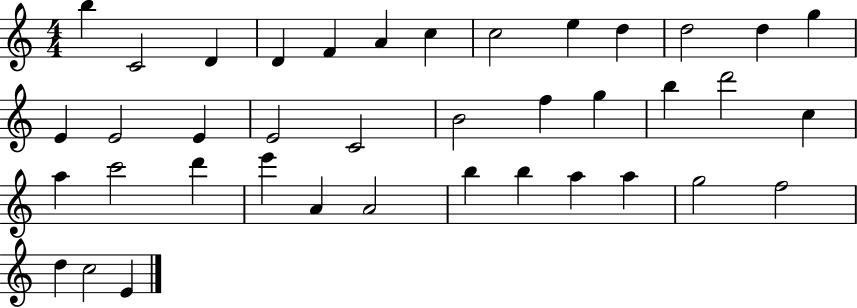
X:1
T:
M:4/4
L:1/8
K:C
b2 C4 D2 | D2 F2 A2 c2 | c4 e2 d2 | d4 d2 g2 |
E2 E4 E2 | E4 C4 | B4 f2 g2 | b2 d'4 c2 |
a2 c'4 d'2 | e'2 A2 A4 | b2 b2 a2 a2 | g4 f4 |
d2 c4 E2 |]